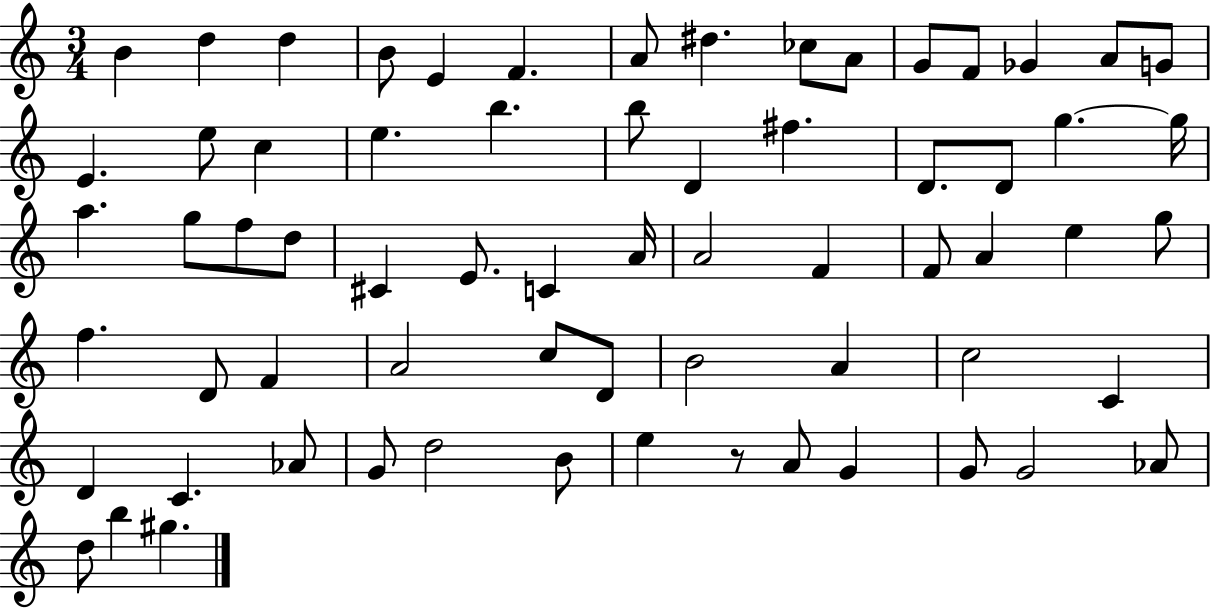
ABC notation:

X:1
T:
M:3/4
L:1/8
K:C
B2 d2 d2 | B E2 F3 | A ^d3 _c A | G F _G2 A =G |
E3 e c2 | e3 b3 | b D2 ^f3 | D3/2 D g3- g/2 |
a3 g f d | ^C2 E3/2 =C2 A/2 | A4 F2 | F A2 e2 g |
f3 D F2 | A4 c D | B4 A2 | c4 C2 |
D2 C3 _A | G d4 B | e2 z A G2 | G G4 _A |
d b2 ^g3 |]